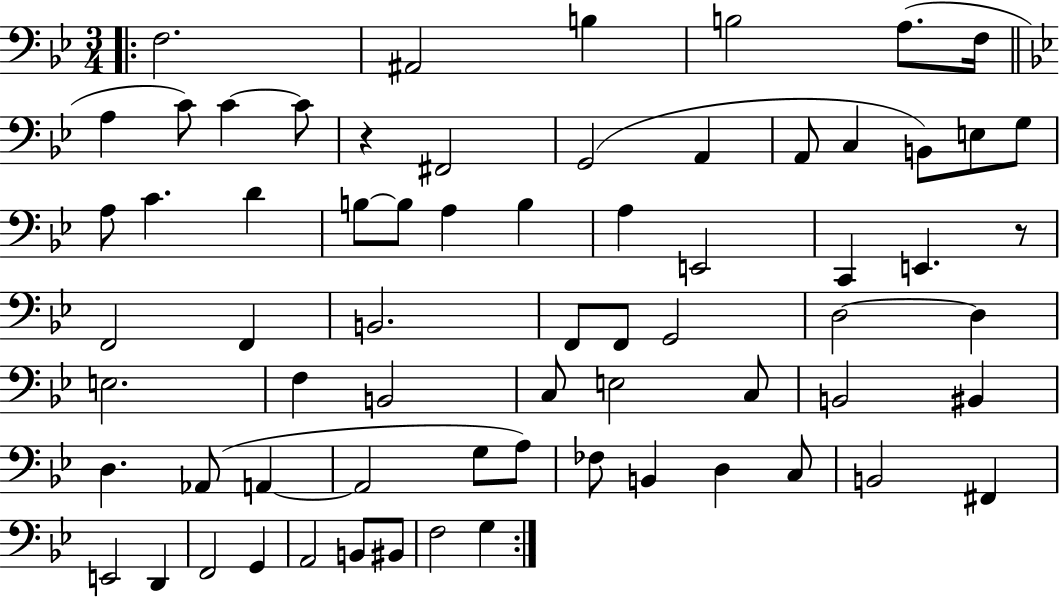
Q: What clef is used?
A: bass